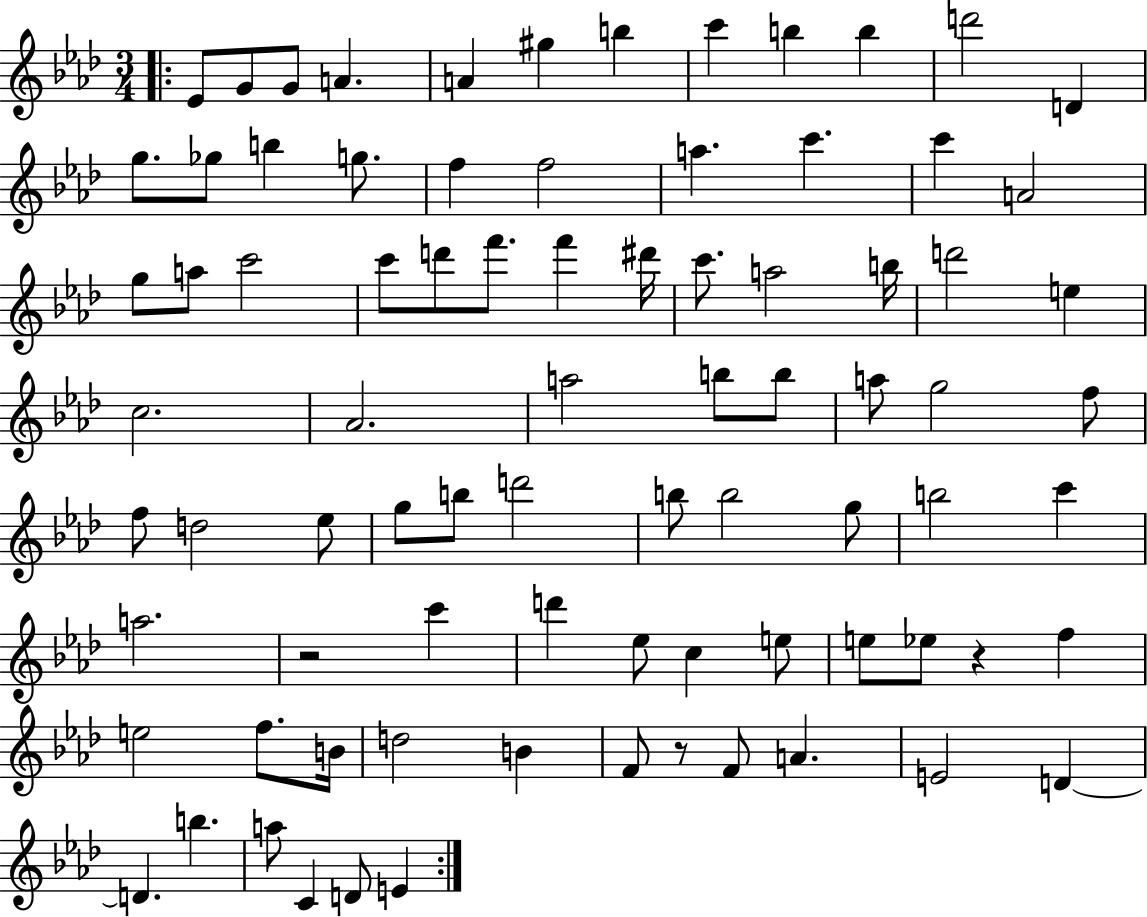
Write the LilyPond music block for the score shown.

{
  \clef treble
  \numericTimeSignature
  \time 3/4
  \key aes \major
  \repeat volta 2 { \bar ".|:" ees'8 g'8 g'8 a'4. | a'4 gis''4 b''4 | c'''4 b''4 b''4 | d'''2 d'4 | \break g''8. ges''8 b''4 g''8. | f''4 f''2 | a''4. c'''4. | c'''4 a'2 | \break g''8 a''8 c'''2 | c'''8 d'''8 f'''8. f'''4 dis'''16 | c'''8. a''2 b''16 | d'''2 e''4 | \break c''2. | aes'2. | a''2 b''8 b''8 | a''8 g''2 f''8 | \break f''8 d''2 ees''8 | g''8 b''8 d'''2 | b''8 b''2 g''8 | b''2 c'''4 | \break a''2. | r2 c'''4 | d'''4 ees''8 c''4 e''8 | e''8 ees''8 r4 f''4 | \break e''2 f''8. b'16 | d''2 b'4 | f'8 r8 f'8 a'4. | e'2 d'4~ | \break d'4. b''4. | a''8 c'4 d'8 e'4 | }
}